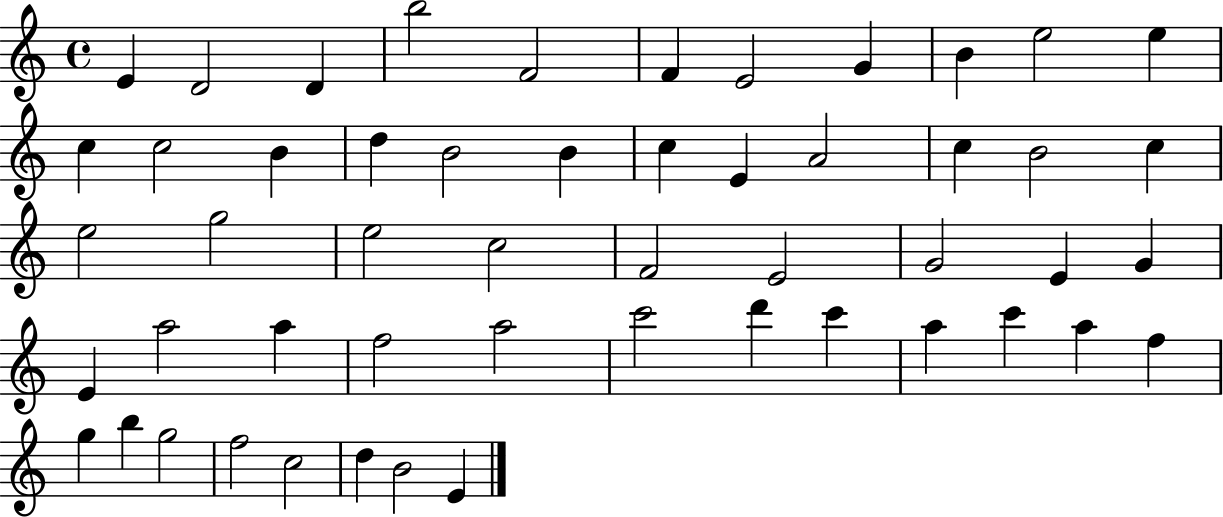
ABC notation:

X:1
T:
M:C
L:1/8
K:C
E2 D4 D2 | b4 F4 | F2 E4 G2 | B2 e4 e2 |
c2 c4 B2 | d2 B4 B2 | c2 E2 A4 | c2 B4 c2 |
e4 g4 | e4 c4 | F4 E4 | G4 E2 G2 |
E2 a4 a2 | f4 a4 | c'4 d'2 c'2 | a2 c'2 a2 f2 |
g2 b2 g4 | f4 c4 | d2 B4 E2 |]